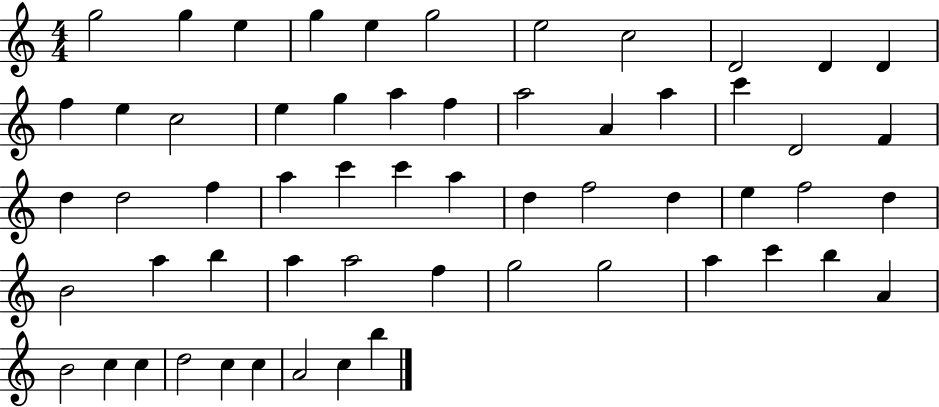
{
  \clef treble
  \numericTimeSignature
  \time 4/4
  \key c \major
  g''2 g''4 e''4 | g''4 e''4 g''2 | e''2 c''2 | d'2 d'4 d'4 | \break f''4 e''4 c''2 | e''4 g''4 a''4 f''4 | a''2 a'4 a''4 | c'''4 d'2 f'4 | \break d''4 d''2 f''4 | a''4 c'''4 c'''4 a''4 | d''4 f''2 d''4 | e''4 f''2 d''4 | \break b'2 a''4 b''4 | a''4 a''2 f''4 | g''2 g''2 | a''4 c'''4 b''4 a'4 | \break b'2 c''4 c''4 | d''2 c''4 c''4 | a'2 c''4 b''4 | \bar "|."
}